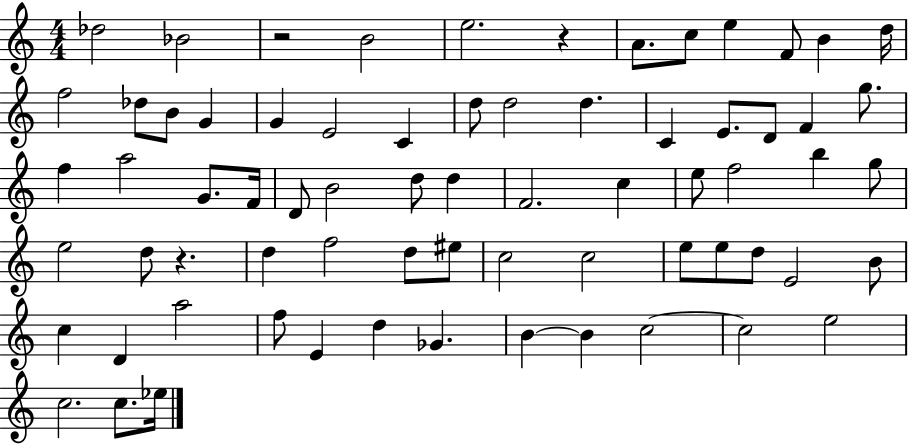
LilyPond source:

{
  \clef treble
  \numericTimeSignature
  \time 4/4
  \key c \major
  des''2 bes'2 | r2 b'2 | e''2. r4 | a'8. c''8 e''4 f'8 b'4 d''16 | \break f''2 des''8 b'8 g'4 | g'4 e'2 c'4 | d''8 d''2 d''4. | c'4 e'8. d'8 f'4 g''8. | \break f''4 a''2 g'8. f'16 | d'8 b'2 d''8 d''4 | f'2. c''4 | e''8 f''2 b''4 g''8 | \break e''2 d''8 r4. | d''4 f''2 d''8 eis''8 | c''2 c''2 | e''8 e''8 d''8 e'2 b'8 | \break c''4 d'4 a''2 | f''8 e'4 d''4 ges'4. | b'4~ b'4 c''2~ | c''2 e''2 | \break c''2. c''8. ees''16 | \bar "|."
}